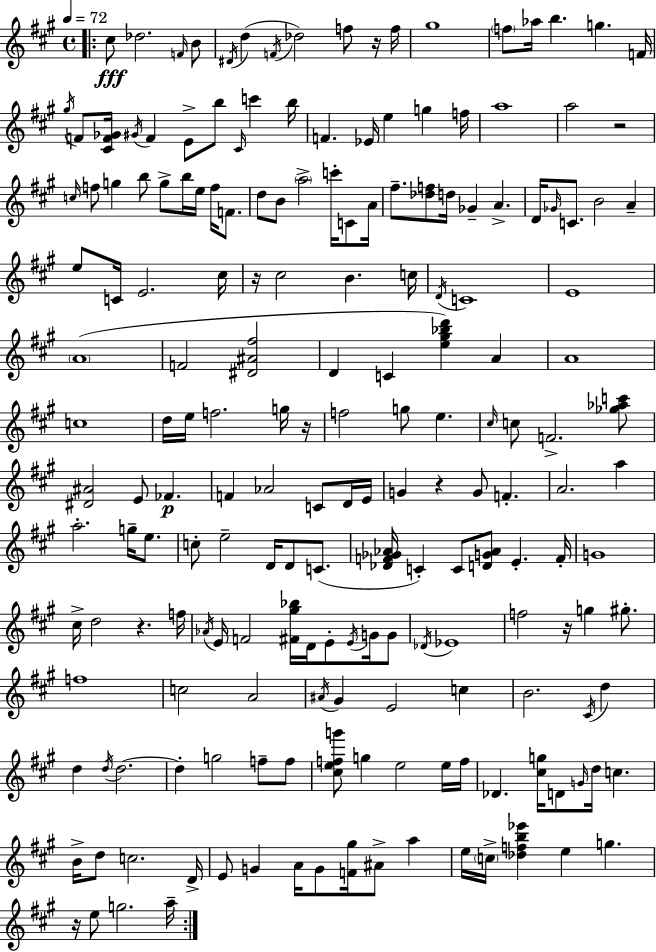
{
  \clef treble
  \time 4/4
  \defaultTimeSignature
  \key a \major
  \tempo 4 = 72
  \repeat volta 2 { \bar ".|:" cis''8\fff des''2. \grace { f'16 } b'8 | \acciaccatura { dis'16 }( d''4 \acciaccatura { f'16 } des''2) f''8 r16 f''16 | gis''1 | \parenthesize f''8 aes''16 b''4. g''4. f'16 | \break \acciaccatura { gis''16 } f'8 <cis' f' ges'>16 \acciaccatura { gis'16 } f'4 e'8-> b''8 \grace { cis'16 } c'''4 b''16 | f'4. ees'16 e''4 g''4 f''16 | a''1 | a''2 r2 | \break \grace { c''16 } f''8 g''4 b''8 g''8-> b''16 e''16 f''16 f'8. | d''8 b'8 \parenthesize a''2-> c'''16-. c'8 a'16 | fis''8.-- <des'' f''>8 d''16 ges'4-- a'4.-> | d'16 \grace { ges'16 } c'8. b'2 a'4-- | \break e''8 c'16 e'2. cis''16 | r16 cis''2 b'4. c''16 | \acciaccatura { d'16 } c'1 | e'1 | \break \parenthesize a'1( | f'2 <dis' ais' fis''>2 | d'4 c'4 <e'' gis'' bes'' d'''>4) a'4 | a'1 | \break c''1 | d''16 e''16 f''2. g''16 r16 | f''2 g''8 e''4. | \grace { cis''16 } c''8 f'2.-> <ges'' aes'' c'''>8 | \break <dis' ais'>2 e'8 fes'4.\p | f'4 aes'2 c'8 d'16 e'16 | g'4 r4 g'8 f'4.-. | a'2. a''4 | \break a''2.-. g''16-- e''8. | c''8-. e''2-- d'16 d'8 c'8.( | <des' f' ges' aes'>16 c'4-.) c'8 <d' g' aes'>8 e'4.-. f'16-. | g'1 | \break cis''16-> d''2 r4. f''16 | \acciaccatura { aes'16 } e'16 f'2 <fis' gis'' bes''>16 d'16 e'8-. \acciaccatura { e'16 } g'16 g'8 | \acciaccatura { des'16 } ees'1 | f''2 r16 g''4 gis''8.-. | \break f''1 | c''2 a'2 | \acciaccatura { ais'16 } gis'4 e'2 c''4 | b'2. \acciaccatura { cis'16 } d''4 | \break d''4 \acciaccatura { d''16 } d''2.~ | d''4-. g''2 f''8-- f''8 | <cis'' e'' f'' g'''>8 g''4 e''2 e''16 f''16 | des'4. <cis'' g''>16 d'8 \grace { g'16 } d''16 c''4. | \break b'16-> d''8 c''2. d'16-> | e'8 g'4 a'16 g'8 <f' gis''>16 ais'8-> a''4 | e''16 \parenthesize c''16-> <des'' f'' b'' ees'''>4 e''4 g''4. | r16 e''8 g''2. a''16-- | \break }
}